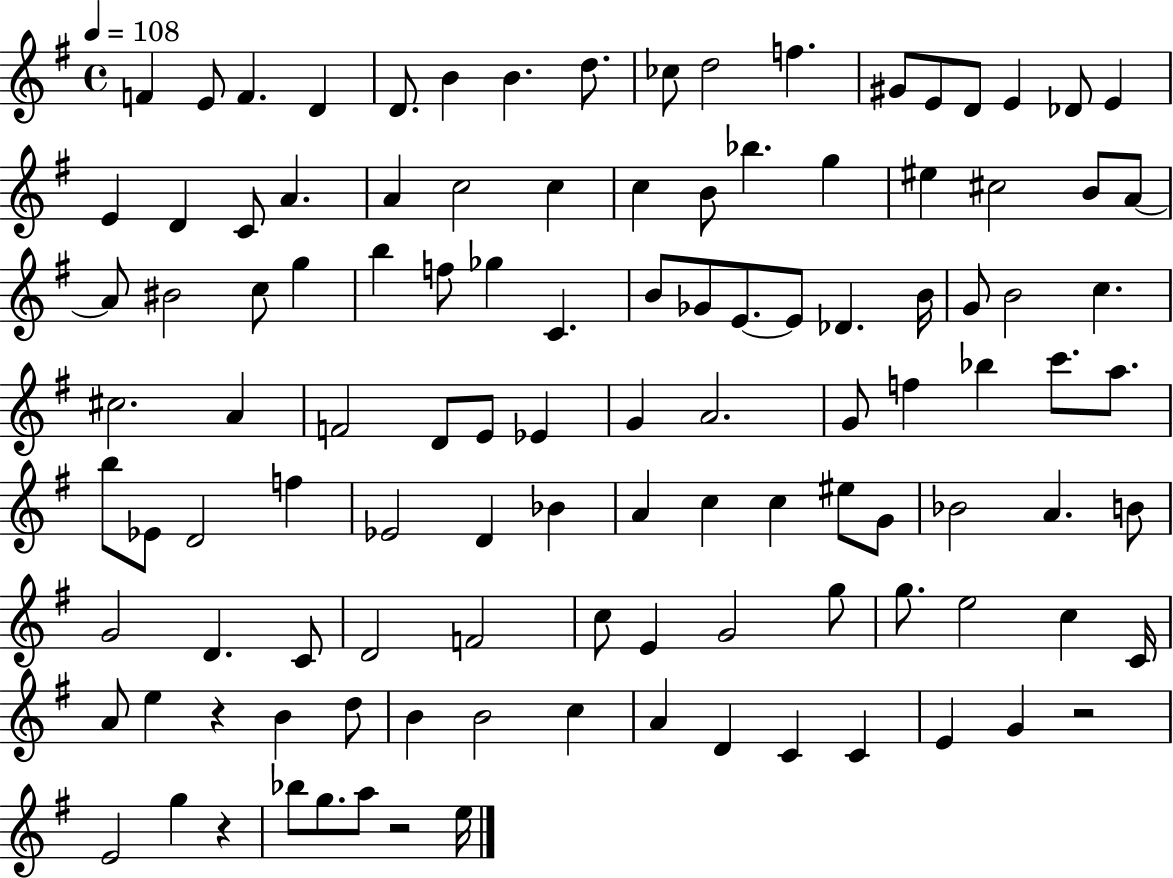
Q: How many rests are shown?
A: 4